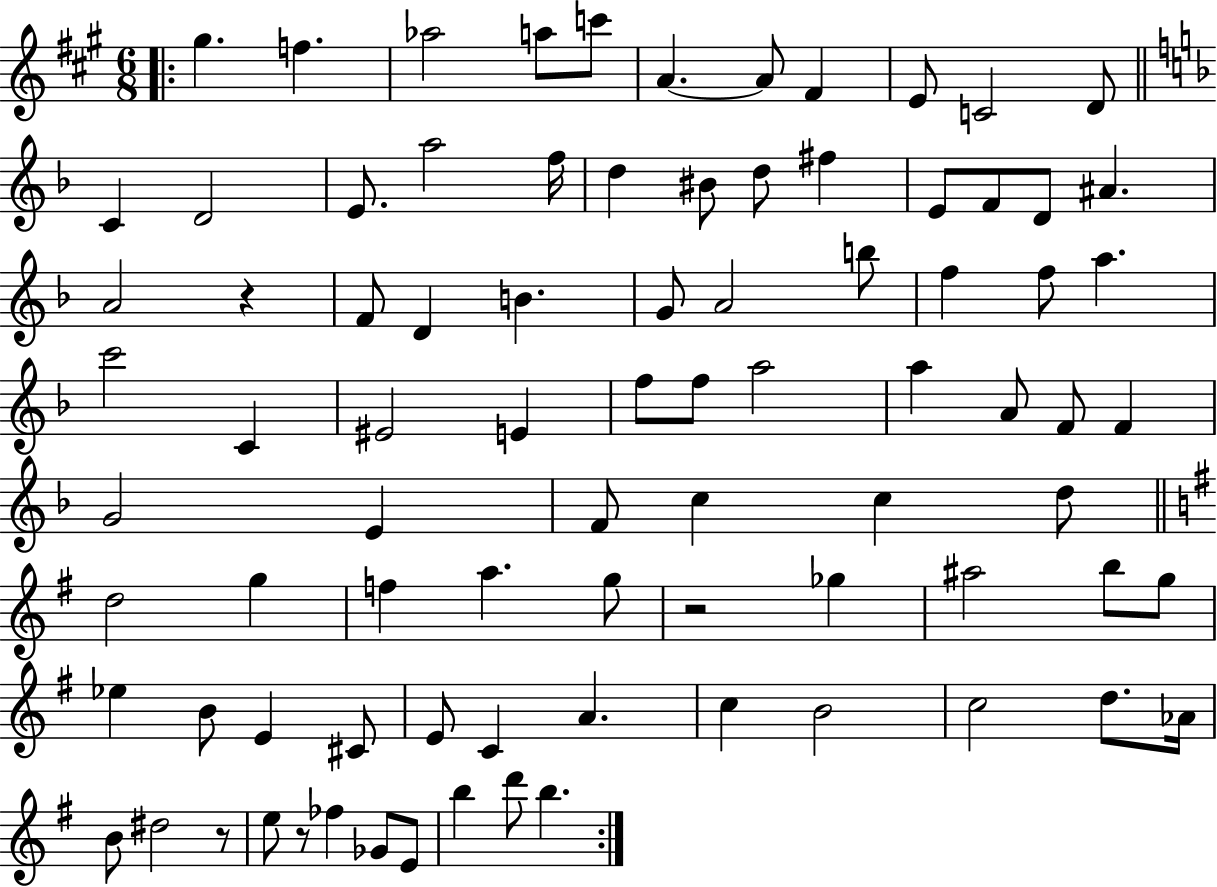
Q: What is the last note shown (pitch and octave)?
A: B5